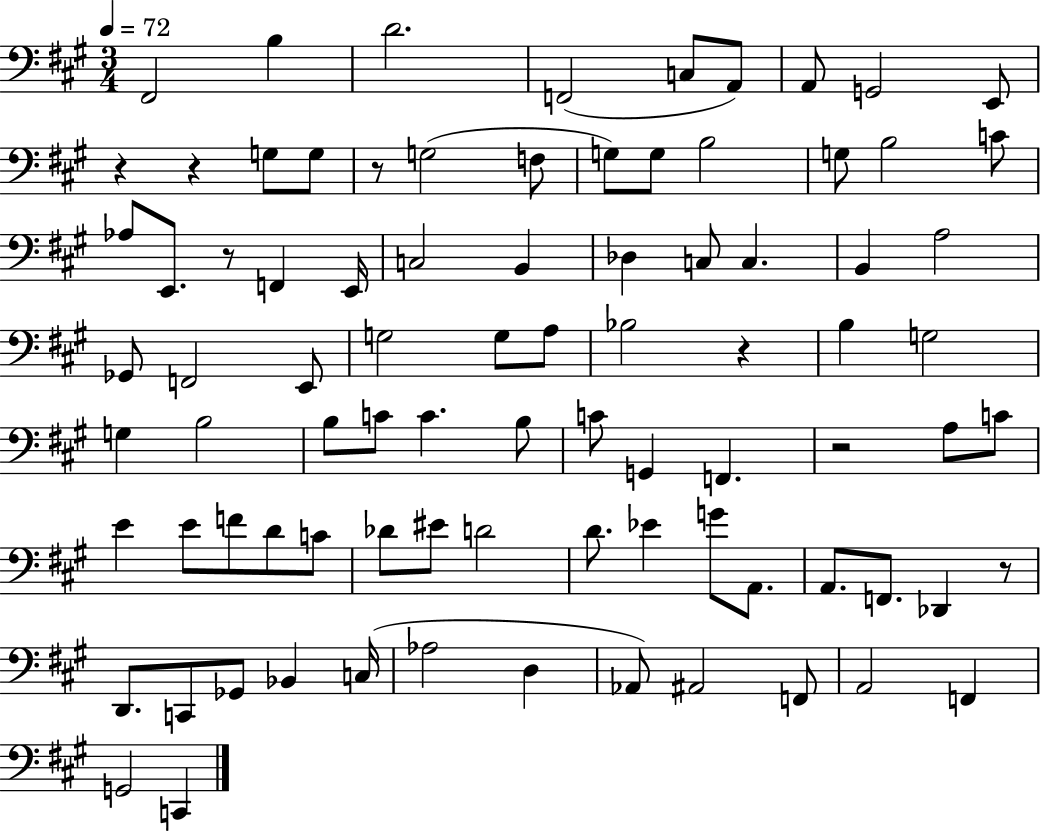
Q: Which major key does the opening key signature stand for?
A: A major